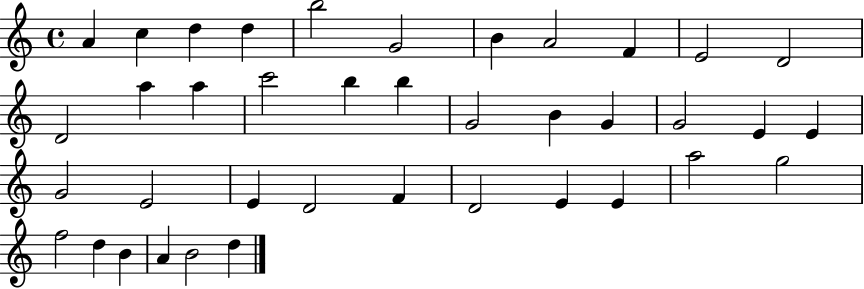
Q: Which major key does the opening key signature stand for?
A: C major